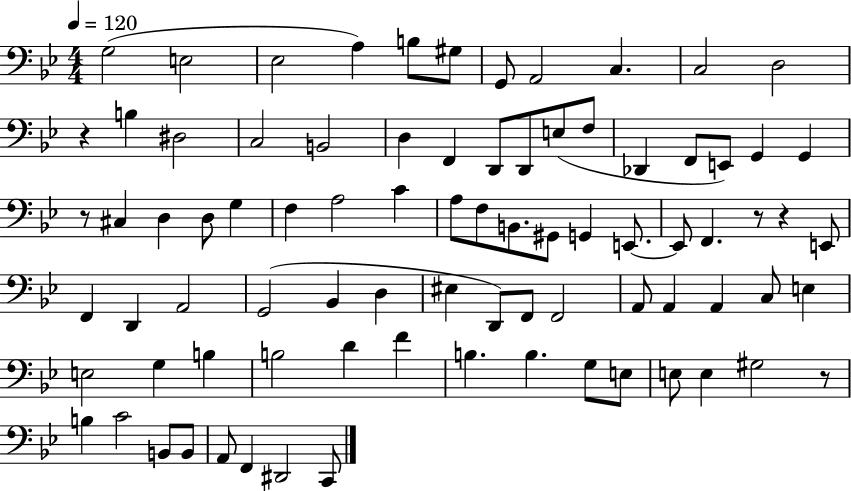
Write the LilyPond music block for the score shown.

{
  \clef bass
  \numericTimeSignature
  \time 4/4
  \key bes \major
  \tempo 4 = 120
  g2( e2 | ees2 a4) b8 gis8 | g,8 a,2 c4. | c2 d2 | \break r4 b4 dis2 | c2 b,2 | d4 f,4 d,8 d,8 e8( f8 | des,4 f,8 e,8) g,4 g,4 | \break r8 cis4 d4 d8 g4 | f4 a2 c'4 | a8 f8 b,8. gis,8 g,4 e,8.~ | e,8 f,4. r8 r4 e,8 | \break f,4 d,4 a,2 | g,2( bes,4 d4 | eis4 d,8) f,8 f,2 | a,8 a,4 a,4 c8 e4 | \break e2 g4 b4 | b2 d'4 f'4 | b4. b4. g8 e8 | e8 e4 gis2 r8 | \break b4 c'2 b,8 b,8 | a,8 f,4 dis,2 c,8 | \bar "|."
}